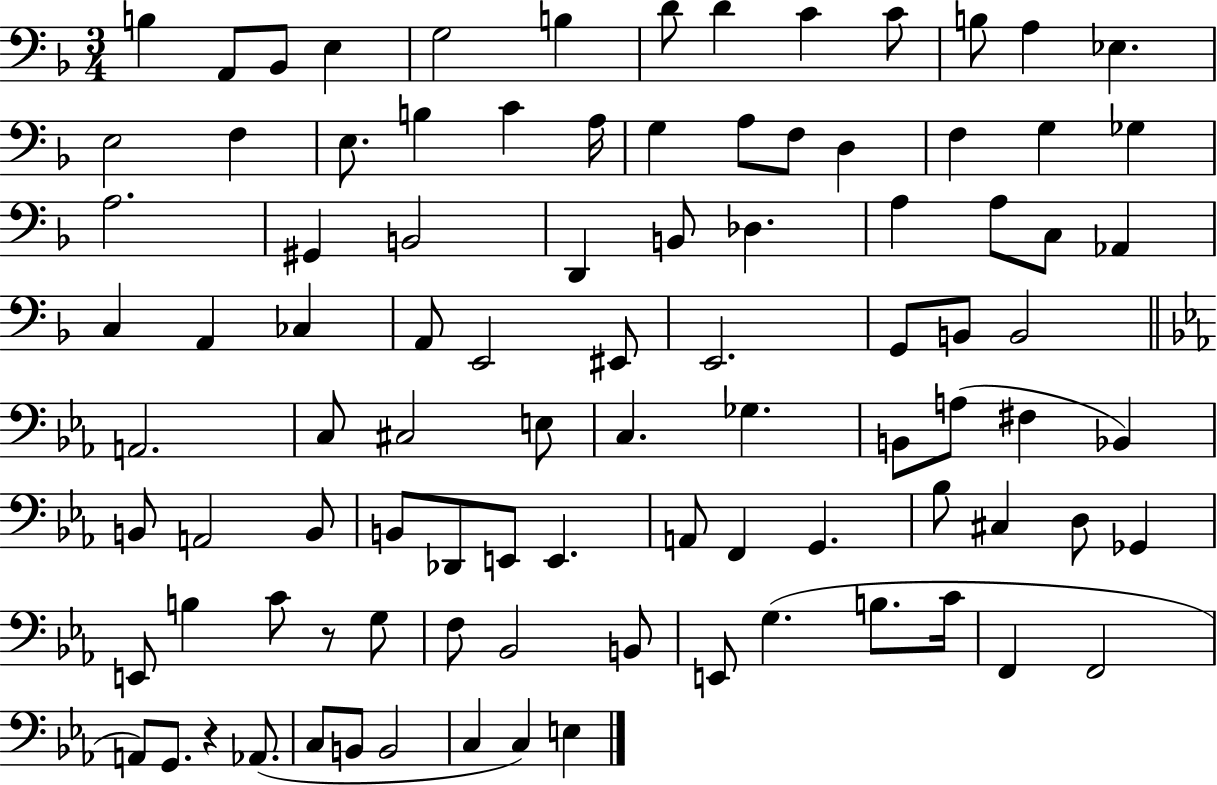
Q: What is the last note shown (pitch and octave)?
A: E3